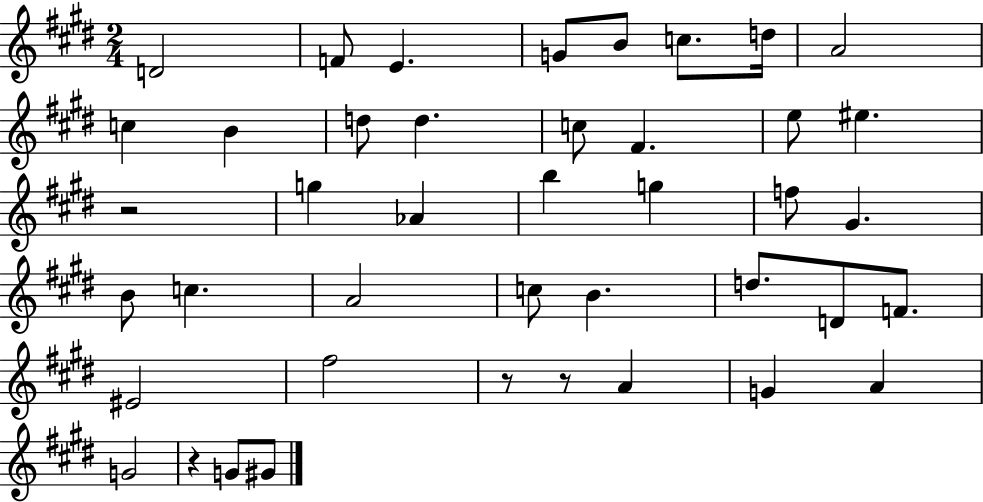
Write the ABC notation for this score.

X:1
T:
M:2/4
L:1/8
K:E
=D4 | =F E3 | =G B =c3/2 =d/2 | A4 |
=c2 B2 | =d =d3 | =c F3 | e ^e3 |
z4 | =g2 _A2 | b2 =g2 | =f G3 |
B =c3 | A4 | =c B3 | =d3/2 =D =F3/2 |
^E4 | f4 | z z A2 | =G2 A2 |
=G4 | z2 =G ^G |]